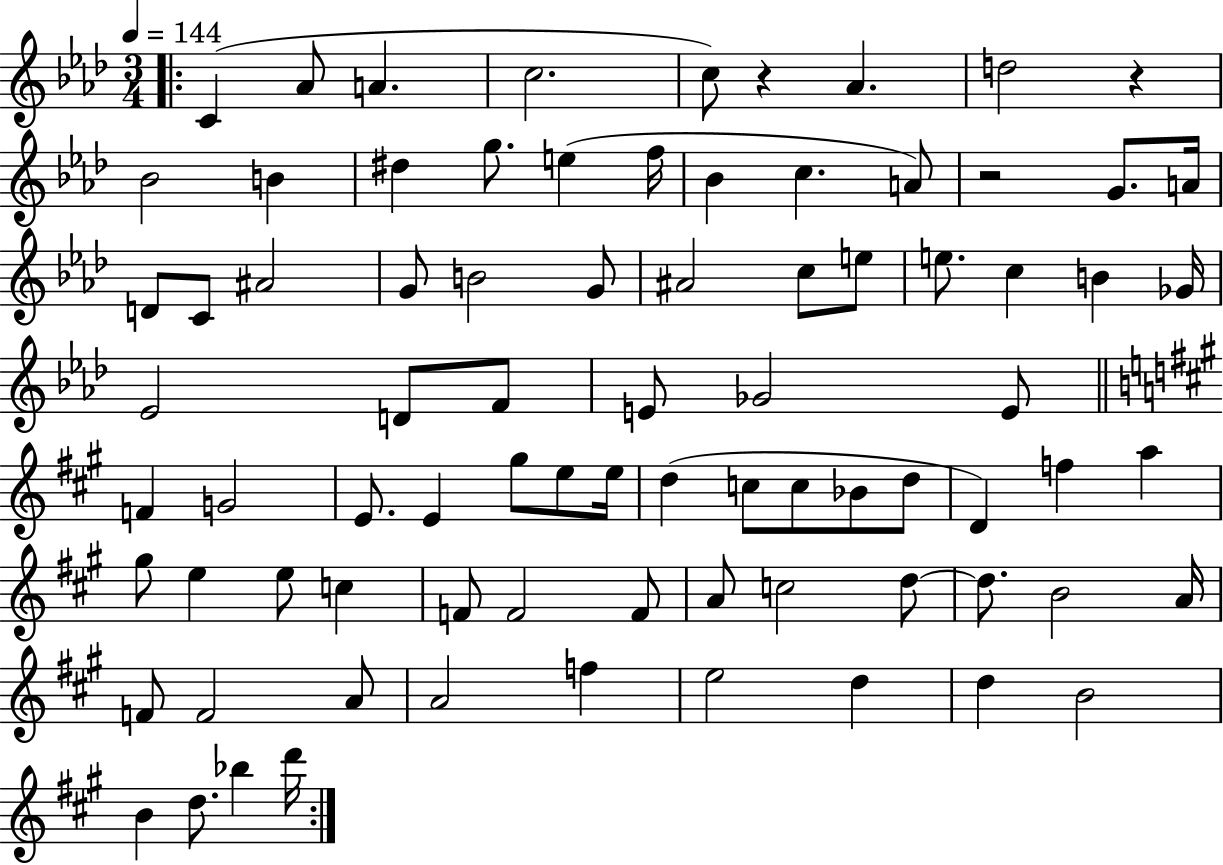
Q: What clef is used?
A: treble